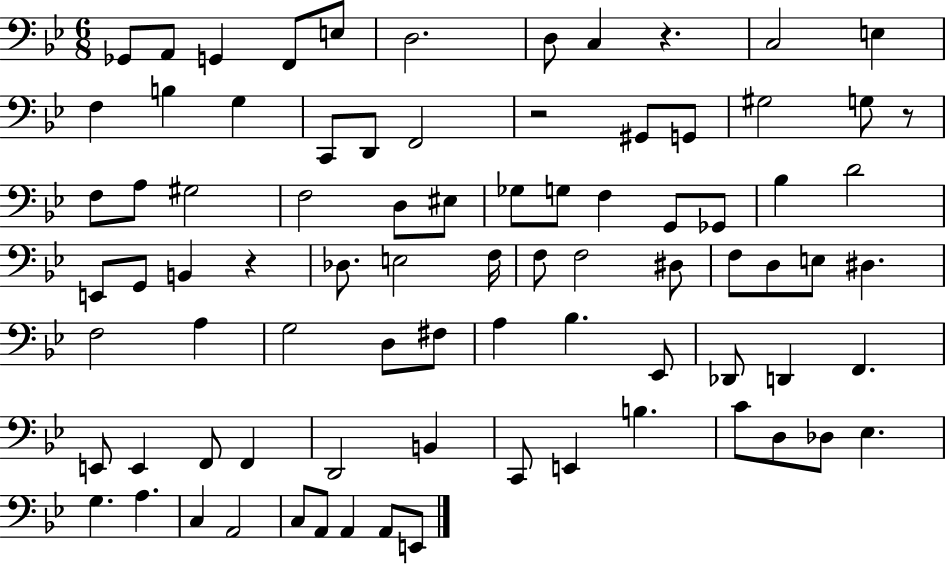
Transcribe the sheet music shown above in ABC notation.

X:1
T:
M:6/8
L:1/8
K:Bb clef=bass
_G,, A,, =G,,2 F,, =E, | D,6 | D, C,2 z3 | C,4 =E,2 |
F,2 =B,2 G,2 | C,, D,, F,,4 | z4 ^G,, =G,, | ^G,4 =G, z |
F, A, ^G,4 | F,4 D, ^E, | _G, =G, F,2 =G,, _G,, | B,2 D4 |
=E,, G,, =B,,2 z2 | _D,3/2 =E,4 F,/2 | F, F,4 ^D, | F, D, =E, ^D,3 |
F,4 A,2 | G,4 D, ^F, | A,2 B,3 E,, | _D,, =D,,2 F,,3 |
=E,, =E,,2 F,, F,,2 | D,,4 =B,,2 | C,, =E,,2 =B,3 | C D, _D, E,3 |
G,3 A,3 | C,2 A,,4 | C, A,, A,,2 A,, =E,, |]